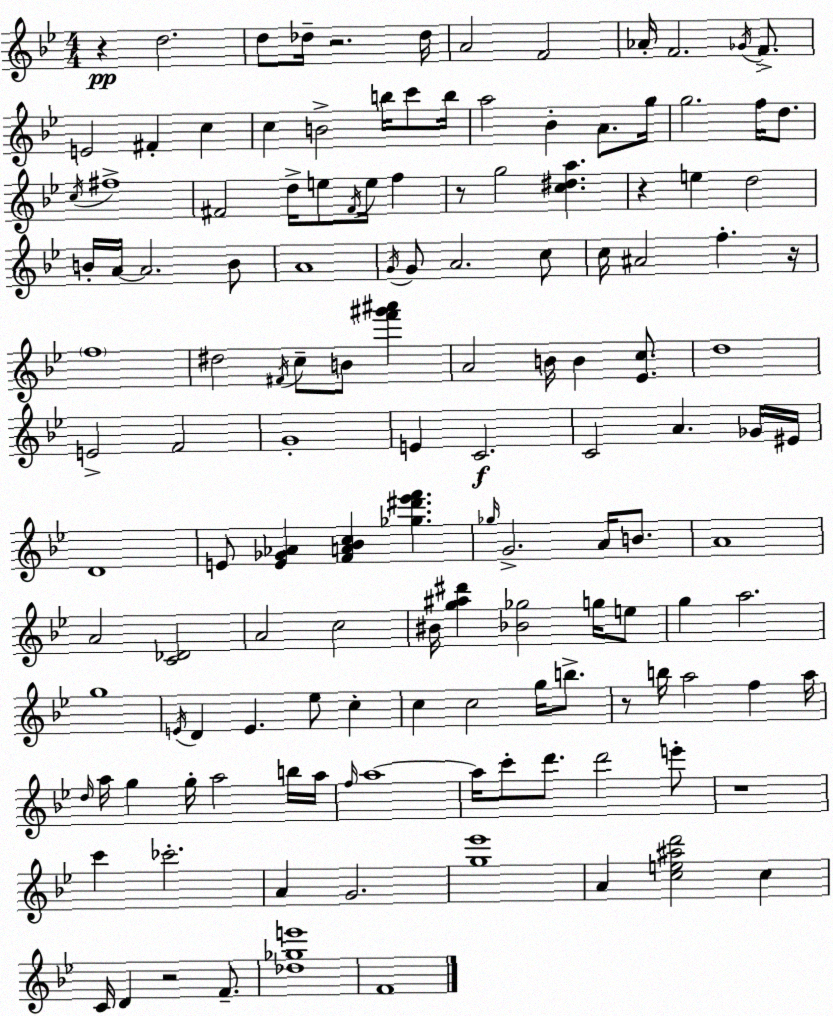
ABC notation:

X:1
T:
M:4/4
L:1/8
K:Bb
!pp!z2 d6 | d !tenuto!_d/2 z6 _d/2 | A4 F4 | ._A/2 F6 {/_G/2} !accent!F3/2 |
=E4 .^F2 c2 | c2 !accent!=B4 =b/2 c' =b/2 | a4 .B2 A3/2 g/2 | g6 f/2 d3/2 |
{/c/2} !accent!^f8 | ^F4 !accent!d/2 =e {/^F/2} =e/2 =f2 | z g4 [c^da]3 | z2 =e2 d4 |
.=B/2 A/2- A6 =B | A8 | {/G/2} G A6 c | c/2 ^A4 .f3 z/2 |
f8 | ^d4 {/^F/2} !tenuto!c =B [=f'^g'^a']2 | A4 =B/2 =B2 [Ec]3/2 | d8 |
!accent!=E4 F4 | .G8 | =E2 !f!C6 | C4 A3 _G/2 ^E/2 |
D8 | =E [=E_G_A]2 [F=ABc]2 [_g^d'_e'f']3 | {_g/2} !accent!=G6 A/2 =B3/2 | A8 |
A4 [C_D]4 | A4 c4 | ^B/2 [g^a^d']2 [_B_g]4 =g/2 =e | g2 a6 |
g8 | {/=E/2} D2 =E3 _e .c2 | c2 c4 g/2 !accent!=b3/2 | z =b/2 a4 f2 a/2 |
{d/2} a/2 g2 .g/2 a4 =b/2 a/2 | {f/2} a8- | a/2 .c' d'3/2 d'4 .=e' | z8 |
c'2 ._c'6 | A2 G6 | [ge']8 | A2 [c=e^ad']4 c2 |
C/2 D2 z4 !tenuto!F3/2 | [_d_g=e']8 | F8 |]